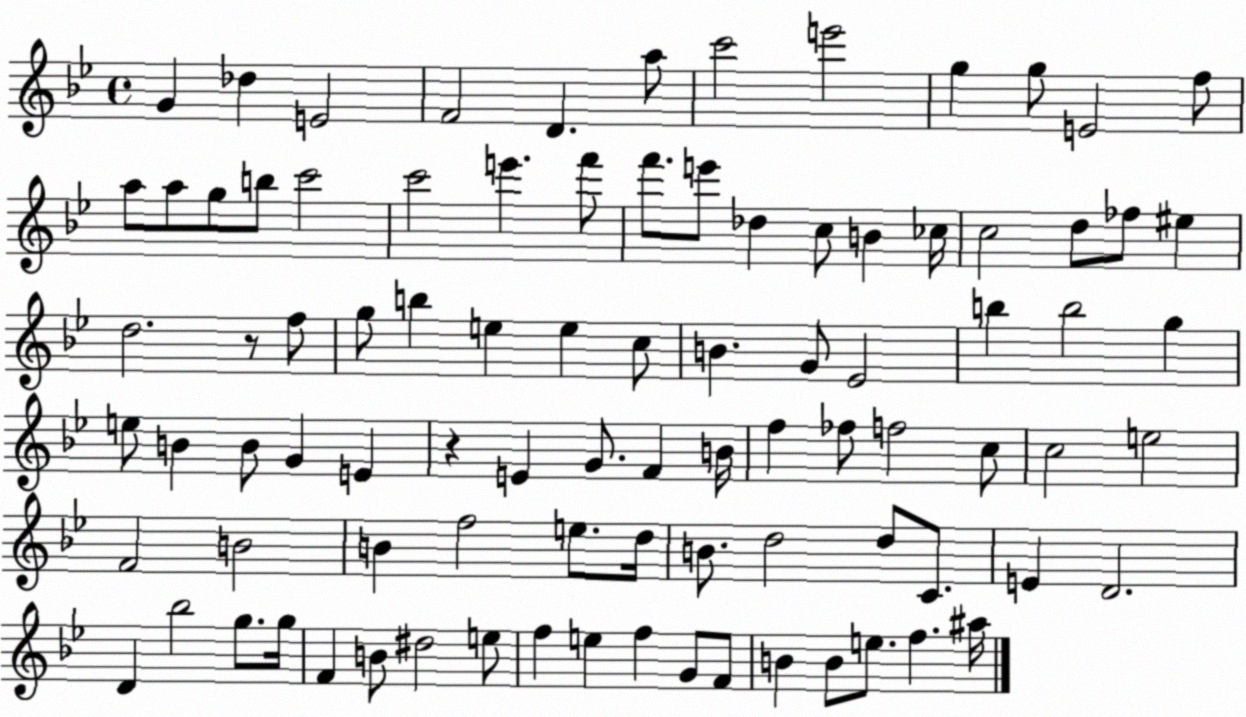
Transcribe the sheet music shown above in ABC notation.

X:1
T:
M:C
L:1/8
K:Bb
G2 _d2 =E4 | F4 D3 a | c'4 =e'4 | g2 g =E4 f |
a a g =b c'4 | c'4 =e'3 f' | f'3/2 =e' _d2 c =B2 _c/2 | c4 d _f ^e2 |
d6 z f | g =b2 =e2 =e2 c | =B3 G E4 | =b2 =b4 g2 |
=e =B2 =B G2 =E2 | z2 =E2 G3/2 F2 =B/2 | f2 _f =f4 c | c4 =e4 |
F4 =B4 | =B2 f4 =e3/2 d/2 | =B3/2 d4 d C3/2 | =E2 D6 |
D2 b4 g3/2 g/2 | F2 =B ^d4 =e | f2 =e2 f2 G F | =B2 =B =e3/2 f3 ^a/2 |]